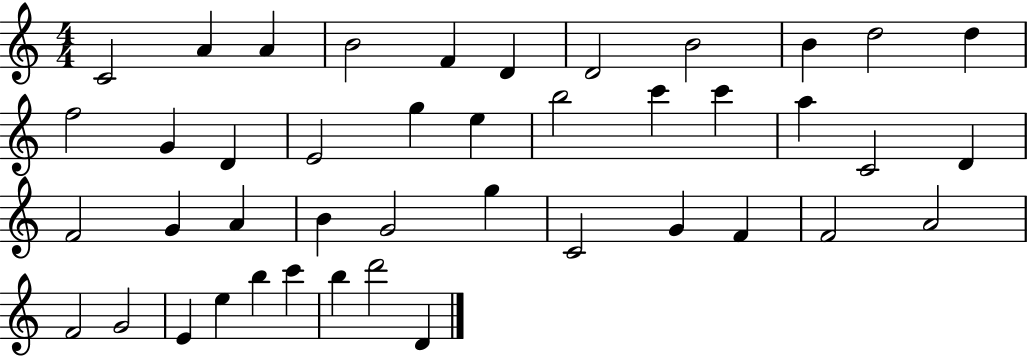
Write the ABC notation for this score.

X:1
T:
M:4/4
L:1/8
K:C
C4 A2 A2 | B4 F2 D2 | D4 B4 | B2 d4 d2 |
f4 G2 D2 | E4 g2 e2 | b4 c'2 c'2 | a2 C4 D2 |
F4 G2 A2 | B2 G4 g2 | C4 G2 F2 | F4 A4 |
F4 G4 | E2 e2 b2 c'2 | b2 d'4 D2 |]